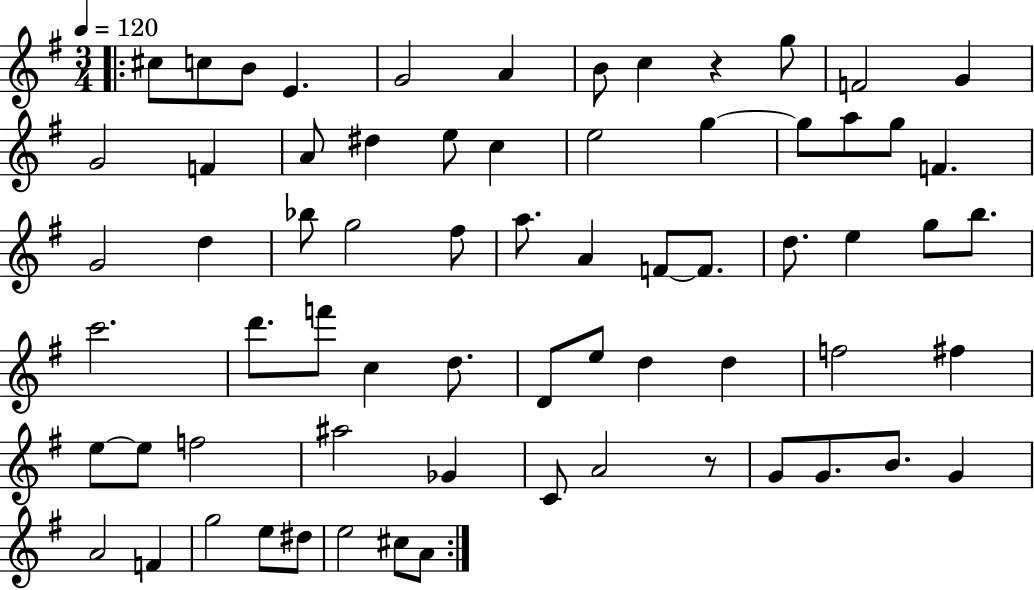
{
  \clef treble
  \numericTimeSignature
  \time 3/4
  \key g \major
  \tempo 4 = 120
  \repeat volta 2 { \bar ".|:" cis''8 c''8 b'8 e'4. | g'2 a'4 | b'8 c''4 r4 g''8 | f'2 g'4 | \break g'2 f'4 | a'8 dis''4 e''8 c''4 | e''2 g''4~ | g''8 a''8 g''8 f'4. | \break g'2 d''4 | bes''8 g''2 fis''8 | a''8. a'4 f'8~ f'8. | d''8. e''4 g''8 b''8. | \break c'''2. | d'''8. f'''8 c''4 d''8. | d'8 e''8 d''4 d''4 | f''2 fis''4 | \break e''8~ e''8 f''2 | ais''2 ges'4 | c'8 a'2 r8 | g'8 g'8. b'8. g'4 | \break a'2 f'4 | g''2 e''8 dis''8 | e''2 cis''8 a'8 | }
}